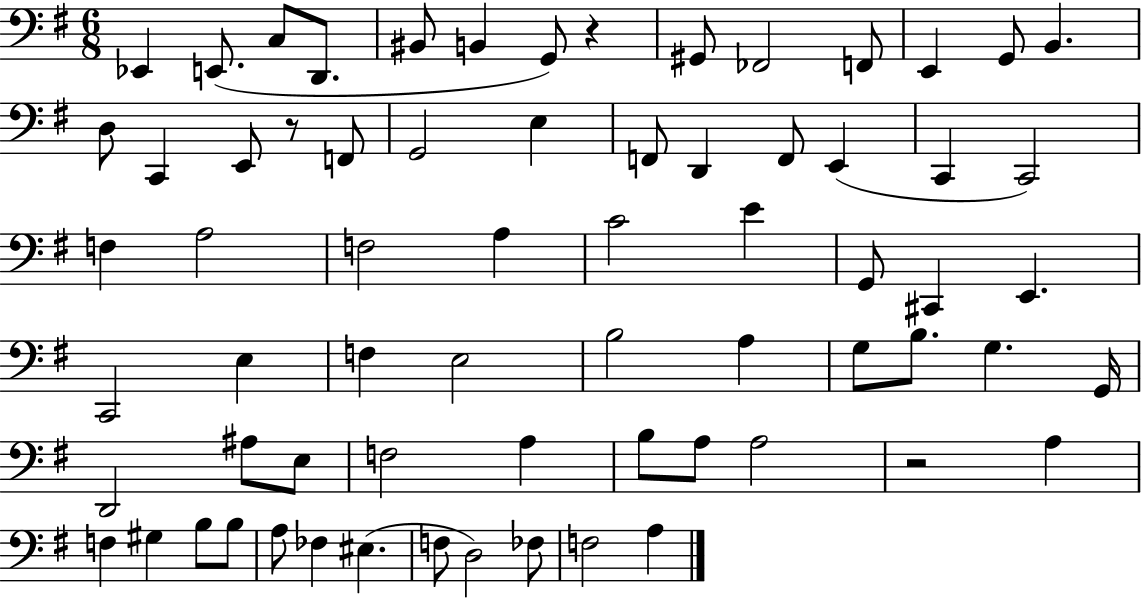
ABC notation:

X:1
T:
M:6/8
L:1/8
K:G clef=bass
_E,,2 (=E,,3/2 C, D,,3/2 | ^B,, =B,,2 G,,) z2 | ^G,, _F,,4 =F,, | E,,2 G,, B,,3 |
D, C,,2 E,, z =F,, | G,,4 E,2 | =F,, D,,2 =F,, (E,,2 | C,,2 C,,4) |
=F,2 A,4 | =F,4 A,2 | C4 E2 | G,, ^C,,2 E,,3 |
C,,4 E,2 | =F,2 E,4 | B,4 A,2 | G, B,3/2 G,3 G,,/2 |
D,,4 ^A, E, | =F,4 A,2 | B, A, A,4 | z4 A,2 |
=F,2 ^G,2 B, B, | A, _F,2 (^E,3 | =F, D,4) _F, | =F,4 A,2 |]